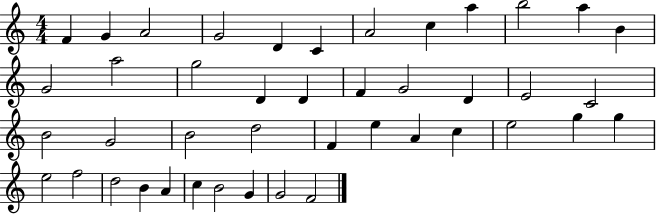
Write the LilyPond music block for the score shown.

{
  \clef treble
  \numericTimeSignature
  \time 4/4
  \key c \major
  f'4 g'4 a'2 | g'2 d'4 c'4 | a'2 c''4 a''4 | b''2 a''4 b'4 | \break g'2 a''2 | g''2 d'4 d'4 | f'4 g'2 d'4 | e'2 c'2 | \break b'2 g'2 | b'2 d''2 | f'4 e''4 a'4 c''4 | e''2 g''4 g''4 | \break e''2 f''2 | d''2 b'4 a'4 | c''4 b'2 g'4 | g'2 f'2 | \break \bar "|."
}